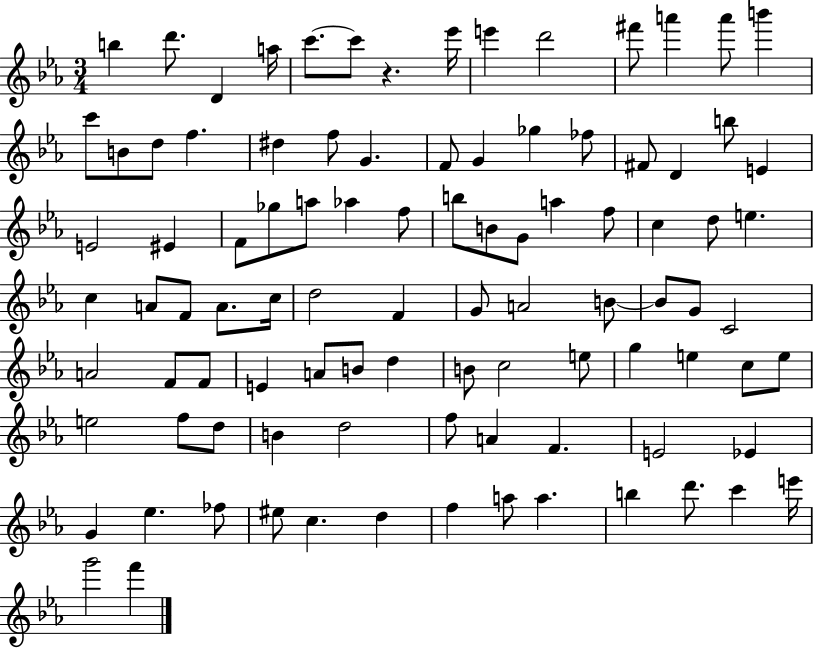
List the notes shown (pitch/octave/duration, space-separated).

B5/q D6/e. D4/q A5/s C6/e. C6/e R/q. Eb6/s E6/q D6/h F#6/e A6/q A6/e B6/q C6/e B4/e D5/e F5/q. D#5/q F5/e G4/q. F4/e G4/q Gb5/q Fb5/e F#4/e D4/q B5/e E4/q E4/h E#4/q F4/e Gb5/e A5/e Ab5/q F5/e B5/e B4/e G4/e A5/q F5/e C5/q D5/e E5/q. C5/q A4/e F4/e A4/e. C5/s D5/h F4/q G4/e A4/h B4/e B4/e G4/e C4/h A4/h F4/e F4/e E4/q A4/e B4/e D5/q B4/e C5/h E5/e G5/q E5/q C5/e E5/e E5/h F5/e D5/e B4/q D5/h F5/e A4/q F4/q. E4/h Eb4/q G4/q Eb5/q. Fb5/e E#5/e C5/q. D5/q F5/q A5/e A5/q. B5/q D6/e. C6/q E6/s G6/h F6/q